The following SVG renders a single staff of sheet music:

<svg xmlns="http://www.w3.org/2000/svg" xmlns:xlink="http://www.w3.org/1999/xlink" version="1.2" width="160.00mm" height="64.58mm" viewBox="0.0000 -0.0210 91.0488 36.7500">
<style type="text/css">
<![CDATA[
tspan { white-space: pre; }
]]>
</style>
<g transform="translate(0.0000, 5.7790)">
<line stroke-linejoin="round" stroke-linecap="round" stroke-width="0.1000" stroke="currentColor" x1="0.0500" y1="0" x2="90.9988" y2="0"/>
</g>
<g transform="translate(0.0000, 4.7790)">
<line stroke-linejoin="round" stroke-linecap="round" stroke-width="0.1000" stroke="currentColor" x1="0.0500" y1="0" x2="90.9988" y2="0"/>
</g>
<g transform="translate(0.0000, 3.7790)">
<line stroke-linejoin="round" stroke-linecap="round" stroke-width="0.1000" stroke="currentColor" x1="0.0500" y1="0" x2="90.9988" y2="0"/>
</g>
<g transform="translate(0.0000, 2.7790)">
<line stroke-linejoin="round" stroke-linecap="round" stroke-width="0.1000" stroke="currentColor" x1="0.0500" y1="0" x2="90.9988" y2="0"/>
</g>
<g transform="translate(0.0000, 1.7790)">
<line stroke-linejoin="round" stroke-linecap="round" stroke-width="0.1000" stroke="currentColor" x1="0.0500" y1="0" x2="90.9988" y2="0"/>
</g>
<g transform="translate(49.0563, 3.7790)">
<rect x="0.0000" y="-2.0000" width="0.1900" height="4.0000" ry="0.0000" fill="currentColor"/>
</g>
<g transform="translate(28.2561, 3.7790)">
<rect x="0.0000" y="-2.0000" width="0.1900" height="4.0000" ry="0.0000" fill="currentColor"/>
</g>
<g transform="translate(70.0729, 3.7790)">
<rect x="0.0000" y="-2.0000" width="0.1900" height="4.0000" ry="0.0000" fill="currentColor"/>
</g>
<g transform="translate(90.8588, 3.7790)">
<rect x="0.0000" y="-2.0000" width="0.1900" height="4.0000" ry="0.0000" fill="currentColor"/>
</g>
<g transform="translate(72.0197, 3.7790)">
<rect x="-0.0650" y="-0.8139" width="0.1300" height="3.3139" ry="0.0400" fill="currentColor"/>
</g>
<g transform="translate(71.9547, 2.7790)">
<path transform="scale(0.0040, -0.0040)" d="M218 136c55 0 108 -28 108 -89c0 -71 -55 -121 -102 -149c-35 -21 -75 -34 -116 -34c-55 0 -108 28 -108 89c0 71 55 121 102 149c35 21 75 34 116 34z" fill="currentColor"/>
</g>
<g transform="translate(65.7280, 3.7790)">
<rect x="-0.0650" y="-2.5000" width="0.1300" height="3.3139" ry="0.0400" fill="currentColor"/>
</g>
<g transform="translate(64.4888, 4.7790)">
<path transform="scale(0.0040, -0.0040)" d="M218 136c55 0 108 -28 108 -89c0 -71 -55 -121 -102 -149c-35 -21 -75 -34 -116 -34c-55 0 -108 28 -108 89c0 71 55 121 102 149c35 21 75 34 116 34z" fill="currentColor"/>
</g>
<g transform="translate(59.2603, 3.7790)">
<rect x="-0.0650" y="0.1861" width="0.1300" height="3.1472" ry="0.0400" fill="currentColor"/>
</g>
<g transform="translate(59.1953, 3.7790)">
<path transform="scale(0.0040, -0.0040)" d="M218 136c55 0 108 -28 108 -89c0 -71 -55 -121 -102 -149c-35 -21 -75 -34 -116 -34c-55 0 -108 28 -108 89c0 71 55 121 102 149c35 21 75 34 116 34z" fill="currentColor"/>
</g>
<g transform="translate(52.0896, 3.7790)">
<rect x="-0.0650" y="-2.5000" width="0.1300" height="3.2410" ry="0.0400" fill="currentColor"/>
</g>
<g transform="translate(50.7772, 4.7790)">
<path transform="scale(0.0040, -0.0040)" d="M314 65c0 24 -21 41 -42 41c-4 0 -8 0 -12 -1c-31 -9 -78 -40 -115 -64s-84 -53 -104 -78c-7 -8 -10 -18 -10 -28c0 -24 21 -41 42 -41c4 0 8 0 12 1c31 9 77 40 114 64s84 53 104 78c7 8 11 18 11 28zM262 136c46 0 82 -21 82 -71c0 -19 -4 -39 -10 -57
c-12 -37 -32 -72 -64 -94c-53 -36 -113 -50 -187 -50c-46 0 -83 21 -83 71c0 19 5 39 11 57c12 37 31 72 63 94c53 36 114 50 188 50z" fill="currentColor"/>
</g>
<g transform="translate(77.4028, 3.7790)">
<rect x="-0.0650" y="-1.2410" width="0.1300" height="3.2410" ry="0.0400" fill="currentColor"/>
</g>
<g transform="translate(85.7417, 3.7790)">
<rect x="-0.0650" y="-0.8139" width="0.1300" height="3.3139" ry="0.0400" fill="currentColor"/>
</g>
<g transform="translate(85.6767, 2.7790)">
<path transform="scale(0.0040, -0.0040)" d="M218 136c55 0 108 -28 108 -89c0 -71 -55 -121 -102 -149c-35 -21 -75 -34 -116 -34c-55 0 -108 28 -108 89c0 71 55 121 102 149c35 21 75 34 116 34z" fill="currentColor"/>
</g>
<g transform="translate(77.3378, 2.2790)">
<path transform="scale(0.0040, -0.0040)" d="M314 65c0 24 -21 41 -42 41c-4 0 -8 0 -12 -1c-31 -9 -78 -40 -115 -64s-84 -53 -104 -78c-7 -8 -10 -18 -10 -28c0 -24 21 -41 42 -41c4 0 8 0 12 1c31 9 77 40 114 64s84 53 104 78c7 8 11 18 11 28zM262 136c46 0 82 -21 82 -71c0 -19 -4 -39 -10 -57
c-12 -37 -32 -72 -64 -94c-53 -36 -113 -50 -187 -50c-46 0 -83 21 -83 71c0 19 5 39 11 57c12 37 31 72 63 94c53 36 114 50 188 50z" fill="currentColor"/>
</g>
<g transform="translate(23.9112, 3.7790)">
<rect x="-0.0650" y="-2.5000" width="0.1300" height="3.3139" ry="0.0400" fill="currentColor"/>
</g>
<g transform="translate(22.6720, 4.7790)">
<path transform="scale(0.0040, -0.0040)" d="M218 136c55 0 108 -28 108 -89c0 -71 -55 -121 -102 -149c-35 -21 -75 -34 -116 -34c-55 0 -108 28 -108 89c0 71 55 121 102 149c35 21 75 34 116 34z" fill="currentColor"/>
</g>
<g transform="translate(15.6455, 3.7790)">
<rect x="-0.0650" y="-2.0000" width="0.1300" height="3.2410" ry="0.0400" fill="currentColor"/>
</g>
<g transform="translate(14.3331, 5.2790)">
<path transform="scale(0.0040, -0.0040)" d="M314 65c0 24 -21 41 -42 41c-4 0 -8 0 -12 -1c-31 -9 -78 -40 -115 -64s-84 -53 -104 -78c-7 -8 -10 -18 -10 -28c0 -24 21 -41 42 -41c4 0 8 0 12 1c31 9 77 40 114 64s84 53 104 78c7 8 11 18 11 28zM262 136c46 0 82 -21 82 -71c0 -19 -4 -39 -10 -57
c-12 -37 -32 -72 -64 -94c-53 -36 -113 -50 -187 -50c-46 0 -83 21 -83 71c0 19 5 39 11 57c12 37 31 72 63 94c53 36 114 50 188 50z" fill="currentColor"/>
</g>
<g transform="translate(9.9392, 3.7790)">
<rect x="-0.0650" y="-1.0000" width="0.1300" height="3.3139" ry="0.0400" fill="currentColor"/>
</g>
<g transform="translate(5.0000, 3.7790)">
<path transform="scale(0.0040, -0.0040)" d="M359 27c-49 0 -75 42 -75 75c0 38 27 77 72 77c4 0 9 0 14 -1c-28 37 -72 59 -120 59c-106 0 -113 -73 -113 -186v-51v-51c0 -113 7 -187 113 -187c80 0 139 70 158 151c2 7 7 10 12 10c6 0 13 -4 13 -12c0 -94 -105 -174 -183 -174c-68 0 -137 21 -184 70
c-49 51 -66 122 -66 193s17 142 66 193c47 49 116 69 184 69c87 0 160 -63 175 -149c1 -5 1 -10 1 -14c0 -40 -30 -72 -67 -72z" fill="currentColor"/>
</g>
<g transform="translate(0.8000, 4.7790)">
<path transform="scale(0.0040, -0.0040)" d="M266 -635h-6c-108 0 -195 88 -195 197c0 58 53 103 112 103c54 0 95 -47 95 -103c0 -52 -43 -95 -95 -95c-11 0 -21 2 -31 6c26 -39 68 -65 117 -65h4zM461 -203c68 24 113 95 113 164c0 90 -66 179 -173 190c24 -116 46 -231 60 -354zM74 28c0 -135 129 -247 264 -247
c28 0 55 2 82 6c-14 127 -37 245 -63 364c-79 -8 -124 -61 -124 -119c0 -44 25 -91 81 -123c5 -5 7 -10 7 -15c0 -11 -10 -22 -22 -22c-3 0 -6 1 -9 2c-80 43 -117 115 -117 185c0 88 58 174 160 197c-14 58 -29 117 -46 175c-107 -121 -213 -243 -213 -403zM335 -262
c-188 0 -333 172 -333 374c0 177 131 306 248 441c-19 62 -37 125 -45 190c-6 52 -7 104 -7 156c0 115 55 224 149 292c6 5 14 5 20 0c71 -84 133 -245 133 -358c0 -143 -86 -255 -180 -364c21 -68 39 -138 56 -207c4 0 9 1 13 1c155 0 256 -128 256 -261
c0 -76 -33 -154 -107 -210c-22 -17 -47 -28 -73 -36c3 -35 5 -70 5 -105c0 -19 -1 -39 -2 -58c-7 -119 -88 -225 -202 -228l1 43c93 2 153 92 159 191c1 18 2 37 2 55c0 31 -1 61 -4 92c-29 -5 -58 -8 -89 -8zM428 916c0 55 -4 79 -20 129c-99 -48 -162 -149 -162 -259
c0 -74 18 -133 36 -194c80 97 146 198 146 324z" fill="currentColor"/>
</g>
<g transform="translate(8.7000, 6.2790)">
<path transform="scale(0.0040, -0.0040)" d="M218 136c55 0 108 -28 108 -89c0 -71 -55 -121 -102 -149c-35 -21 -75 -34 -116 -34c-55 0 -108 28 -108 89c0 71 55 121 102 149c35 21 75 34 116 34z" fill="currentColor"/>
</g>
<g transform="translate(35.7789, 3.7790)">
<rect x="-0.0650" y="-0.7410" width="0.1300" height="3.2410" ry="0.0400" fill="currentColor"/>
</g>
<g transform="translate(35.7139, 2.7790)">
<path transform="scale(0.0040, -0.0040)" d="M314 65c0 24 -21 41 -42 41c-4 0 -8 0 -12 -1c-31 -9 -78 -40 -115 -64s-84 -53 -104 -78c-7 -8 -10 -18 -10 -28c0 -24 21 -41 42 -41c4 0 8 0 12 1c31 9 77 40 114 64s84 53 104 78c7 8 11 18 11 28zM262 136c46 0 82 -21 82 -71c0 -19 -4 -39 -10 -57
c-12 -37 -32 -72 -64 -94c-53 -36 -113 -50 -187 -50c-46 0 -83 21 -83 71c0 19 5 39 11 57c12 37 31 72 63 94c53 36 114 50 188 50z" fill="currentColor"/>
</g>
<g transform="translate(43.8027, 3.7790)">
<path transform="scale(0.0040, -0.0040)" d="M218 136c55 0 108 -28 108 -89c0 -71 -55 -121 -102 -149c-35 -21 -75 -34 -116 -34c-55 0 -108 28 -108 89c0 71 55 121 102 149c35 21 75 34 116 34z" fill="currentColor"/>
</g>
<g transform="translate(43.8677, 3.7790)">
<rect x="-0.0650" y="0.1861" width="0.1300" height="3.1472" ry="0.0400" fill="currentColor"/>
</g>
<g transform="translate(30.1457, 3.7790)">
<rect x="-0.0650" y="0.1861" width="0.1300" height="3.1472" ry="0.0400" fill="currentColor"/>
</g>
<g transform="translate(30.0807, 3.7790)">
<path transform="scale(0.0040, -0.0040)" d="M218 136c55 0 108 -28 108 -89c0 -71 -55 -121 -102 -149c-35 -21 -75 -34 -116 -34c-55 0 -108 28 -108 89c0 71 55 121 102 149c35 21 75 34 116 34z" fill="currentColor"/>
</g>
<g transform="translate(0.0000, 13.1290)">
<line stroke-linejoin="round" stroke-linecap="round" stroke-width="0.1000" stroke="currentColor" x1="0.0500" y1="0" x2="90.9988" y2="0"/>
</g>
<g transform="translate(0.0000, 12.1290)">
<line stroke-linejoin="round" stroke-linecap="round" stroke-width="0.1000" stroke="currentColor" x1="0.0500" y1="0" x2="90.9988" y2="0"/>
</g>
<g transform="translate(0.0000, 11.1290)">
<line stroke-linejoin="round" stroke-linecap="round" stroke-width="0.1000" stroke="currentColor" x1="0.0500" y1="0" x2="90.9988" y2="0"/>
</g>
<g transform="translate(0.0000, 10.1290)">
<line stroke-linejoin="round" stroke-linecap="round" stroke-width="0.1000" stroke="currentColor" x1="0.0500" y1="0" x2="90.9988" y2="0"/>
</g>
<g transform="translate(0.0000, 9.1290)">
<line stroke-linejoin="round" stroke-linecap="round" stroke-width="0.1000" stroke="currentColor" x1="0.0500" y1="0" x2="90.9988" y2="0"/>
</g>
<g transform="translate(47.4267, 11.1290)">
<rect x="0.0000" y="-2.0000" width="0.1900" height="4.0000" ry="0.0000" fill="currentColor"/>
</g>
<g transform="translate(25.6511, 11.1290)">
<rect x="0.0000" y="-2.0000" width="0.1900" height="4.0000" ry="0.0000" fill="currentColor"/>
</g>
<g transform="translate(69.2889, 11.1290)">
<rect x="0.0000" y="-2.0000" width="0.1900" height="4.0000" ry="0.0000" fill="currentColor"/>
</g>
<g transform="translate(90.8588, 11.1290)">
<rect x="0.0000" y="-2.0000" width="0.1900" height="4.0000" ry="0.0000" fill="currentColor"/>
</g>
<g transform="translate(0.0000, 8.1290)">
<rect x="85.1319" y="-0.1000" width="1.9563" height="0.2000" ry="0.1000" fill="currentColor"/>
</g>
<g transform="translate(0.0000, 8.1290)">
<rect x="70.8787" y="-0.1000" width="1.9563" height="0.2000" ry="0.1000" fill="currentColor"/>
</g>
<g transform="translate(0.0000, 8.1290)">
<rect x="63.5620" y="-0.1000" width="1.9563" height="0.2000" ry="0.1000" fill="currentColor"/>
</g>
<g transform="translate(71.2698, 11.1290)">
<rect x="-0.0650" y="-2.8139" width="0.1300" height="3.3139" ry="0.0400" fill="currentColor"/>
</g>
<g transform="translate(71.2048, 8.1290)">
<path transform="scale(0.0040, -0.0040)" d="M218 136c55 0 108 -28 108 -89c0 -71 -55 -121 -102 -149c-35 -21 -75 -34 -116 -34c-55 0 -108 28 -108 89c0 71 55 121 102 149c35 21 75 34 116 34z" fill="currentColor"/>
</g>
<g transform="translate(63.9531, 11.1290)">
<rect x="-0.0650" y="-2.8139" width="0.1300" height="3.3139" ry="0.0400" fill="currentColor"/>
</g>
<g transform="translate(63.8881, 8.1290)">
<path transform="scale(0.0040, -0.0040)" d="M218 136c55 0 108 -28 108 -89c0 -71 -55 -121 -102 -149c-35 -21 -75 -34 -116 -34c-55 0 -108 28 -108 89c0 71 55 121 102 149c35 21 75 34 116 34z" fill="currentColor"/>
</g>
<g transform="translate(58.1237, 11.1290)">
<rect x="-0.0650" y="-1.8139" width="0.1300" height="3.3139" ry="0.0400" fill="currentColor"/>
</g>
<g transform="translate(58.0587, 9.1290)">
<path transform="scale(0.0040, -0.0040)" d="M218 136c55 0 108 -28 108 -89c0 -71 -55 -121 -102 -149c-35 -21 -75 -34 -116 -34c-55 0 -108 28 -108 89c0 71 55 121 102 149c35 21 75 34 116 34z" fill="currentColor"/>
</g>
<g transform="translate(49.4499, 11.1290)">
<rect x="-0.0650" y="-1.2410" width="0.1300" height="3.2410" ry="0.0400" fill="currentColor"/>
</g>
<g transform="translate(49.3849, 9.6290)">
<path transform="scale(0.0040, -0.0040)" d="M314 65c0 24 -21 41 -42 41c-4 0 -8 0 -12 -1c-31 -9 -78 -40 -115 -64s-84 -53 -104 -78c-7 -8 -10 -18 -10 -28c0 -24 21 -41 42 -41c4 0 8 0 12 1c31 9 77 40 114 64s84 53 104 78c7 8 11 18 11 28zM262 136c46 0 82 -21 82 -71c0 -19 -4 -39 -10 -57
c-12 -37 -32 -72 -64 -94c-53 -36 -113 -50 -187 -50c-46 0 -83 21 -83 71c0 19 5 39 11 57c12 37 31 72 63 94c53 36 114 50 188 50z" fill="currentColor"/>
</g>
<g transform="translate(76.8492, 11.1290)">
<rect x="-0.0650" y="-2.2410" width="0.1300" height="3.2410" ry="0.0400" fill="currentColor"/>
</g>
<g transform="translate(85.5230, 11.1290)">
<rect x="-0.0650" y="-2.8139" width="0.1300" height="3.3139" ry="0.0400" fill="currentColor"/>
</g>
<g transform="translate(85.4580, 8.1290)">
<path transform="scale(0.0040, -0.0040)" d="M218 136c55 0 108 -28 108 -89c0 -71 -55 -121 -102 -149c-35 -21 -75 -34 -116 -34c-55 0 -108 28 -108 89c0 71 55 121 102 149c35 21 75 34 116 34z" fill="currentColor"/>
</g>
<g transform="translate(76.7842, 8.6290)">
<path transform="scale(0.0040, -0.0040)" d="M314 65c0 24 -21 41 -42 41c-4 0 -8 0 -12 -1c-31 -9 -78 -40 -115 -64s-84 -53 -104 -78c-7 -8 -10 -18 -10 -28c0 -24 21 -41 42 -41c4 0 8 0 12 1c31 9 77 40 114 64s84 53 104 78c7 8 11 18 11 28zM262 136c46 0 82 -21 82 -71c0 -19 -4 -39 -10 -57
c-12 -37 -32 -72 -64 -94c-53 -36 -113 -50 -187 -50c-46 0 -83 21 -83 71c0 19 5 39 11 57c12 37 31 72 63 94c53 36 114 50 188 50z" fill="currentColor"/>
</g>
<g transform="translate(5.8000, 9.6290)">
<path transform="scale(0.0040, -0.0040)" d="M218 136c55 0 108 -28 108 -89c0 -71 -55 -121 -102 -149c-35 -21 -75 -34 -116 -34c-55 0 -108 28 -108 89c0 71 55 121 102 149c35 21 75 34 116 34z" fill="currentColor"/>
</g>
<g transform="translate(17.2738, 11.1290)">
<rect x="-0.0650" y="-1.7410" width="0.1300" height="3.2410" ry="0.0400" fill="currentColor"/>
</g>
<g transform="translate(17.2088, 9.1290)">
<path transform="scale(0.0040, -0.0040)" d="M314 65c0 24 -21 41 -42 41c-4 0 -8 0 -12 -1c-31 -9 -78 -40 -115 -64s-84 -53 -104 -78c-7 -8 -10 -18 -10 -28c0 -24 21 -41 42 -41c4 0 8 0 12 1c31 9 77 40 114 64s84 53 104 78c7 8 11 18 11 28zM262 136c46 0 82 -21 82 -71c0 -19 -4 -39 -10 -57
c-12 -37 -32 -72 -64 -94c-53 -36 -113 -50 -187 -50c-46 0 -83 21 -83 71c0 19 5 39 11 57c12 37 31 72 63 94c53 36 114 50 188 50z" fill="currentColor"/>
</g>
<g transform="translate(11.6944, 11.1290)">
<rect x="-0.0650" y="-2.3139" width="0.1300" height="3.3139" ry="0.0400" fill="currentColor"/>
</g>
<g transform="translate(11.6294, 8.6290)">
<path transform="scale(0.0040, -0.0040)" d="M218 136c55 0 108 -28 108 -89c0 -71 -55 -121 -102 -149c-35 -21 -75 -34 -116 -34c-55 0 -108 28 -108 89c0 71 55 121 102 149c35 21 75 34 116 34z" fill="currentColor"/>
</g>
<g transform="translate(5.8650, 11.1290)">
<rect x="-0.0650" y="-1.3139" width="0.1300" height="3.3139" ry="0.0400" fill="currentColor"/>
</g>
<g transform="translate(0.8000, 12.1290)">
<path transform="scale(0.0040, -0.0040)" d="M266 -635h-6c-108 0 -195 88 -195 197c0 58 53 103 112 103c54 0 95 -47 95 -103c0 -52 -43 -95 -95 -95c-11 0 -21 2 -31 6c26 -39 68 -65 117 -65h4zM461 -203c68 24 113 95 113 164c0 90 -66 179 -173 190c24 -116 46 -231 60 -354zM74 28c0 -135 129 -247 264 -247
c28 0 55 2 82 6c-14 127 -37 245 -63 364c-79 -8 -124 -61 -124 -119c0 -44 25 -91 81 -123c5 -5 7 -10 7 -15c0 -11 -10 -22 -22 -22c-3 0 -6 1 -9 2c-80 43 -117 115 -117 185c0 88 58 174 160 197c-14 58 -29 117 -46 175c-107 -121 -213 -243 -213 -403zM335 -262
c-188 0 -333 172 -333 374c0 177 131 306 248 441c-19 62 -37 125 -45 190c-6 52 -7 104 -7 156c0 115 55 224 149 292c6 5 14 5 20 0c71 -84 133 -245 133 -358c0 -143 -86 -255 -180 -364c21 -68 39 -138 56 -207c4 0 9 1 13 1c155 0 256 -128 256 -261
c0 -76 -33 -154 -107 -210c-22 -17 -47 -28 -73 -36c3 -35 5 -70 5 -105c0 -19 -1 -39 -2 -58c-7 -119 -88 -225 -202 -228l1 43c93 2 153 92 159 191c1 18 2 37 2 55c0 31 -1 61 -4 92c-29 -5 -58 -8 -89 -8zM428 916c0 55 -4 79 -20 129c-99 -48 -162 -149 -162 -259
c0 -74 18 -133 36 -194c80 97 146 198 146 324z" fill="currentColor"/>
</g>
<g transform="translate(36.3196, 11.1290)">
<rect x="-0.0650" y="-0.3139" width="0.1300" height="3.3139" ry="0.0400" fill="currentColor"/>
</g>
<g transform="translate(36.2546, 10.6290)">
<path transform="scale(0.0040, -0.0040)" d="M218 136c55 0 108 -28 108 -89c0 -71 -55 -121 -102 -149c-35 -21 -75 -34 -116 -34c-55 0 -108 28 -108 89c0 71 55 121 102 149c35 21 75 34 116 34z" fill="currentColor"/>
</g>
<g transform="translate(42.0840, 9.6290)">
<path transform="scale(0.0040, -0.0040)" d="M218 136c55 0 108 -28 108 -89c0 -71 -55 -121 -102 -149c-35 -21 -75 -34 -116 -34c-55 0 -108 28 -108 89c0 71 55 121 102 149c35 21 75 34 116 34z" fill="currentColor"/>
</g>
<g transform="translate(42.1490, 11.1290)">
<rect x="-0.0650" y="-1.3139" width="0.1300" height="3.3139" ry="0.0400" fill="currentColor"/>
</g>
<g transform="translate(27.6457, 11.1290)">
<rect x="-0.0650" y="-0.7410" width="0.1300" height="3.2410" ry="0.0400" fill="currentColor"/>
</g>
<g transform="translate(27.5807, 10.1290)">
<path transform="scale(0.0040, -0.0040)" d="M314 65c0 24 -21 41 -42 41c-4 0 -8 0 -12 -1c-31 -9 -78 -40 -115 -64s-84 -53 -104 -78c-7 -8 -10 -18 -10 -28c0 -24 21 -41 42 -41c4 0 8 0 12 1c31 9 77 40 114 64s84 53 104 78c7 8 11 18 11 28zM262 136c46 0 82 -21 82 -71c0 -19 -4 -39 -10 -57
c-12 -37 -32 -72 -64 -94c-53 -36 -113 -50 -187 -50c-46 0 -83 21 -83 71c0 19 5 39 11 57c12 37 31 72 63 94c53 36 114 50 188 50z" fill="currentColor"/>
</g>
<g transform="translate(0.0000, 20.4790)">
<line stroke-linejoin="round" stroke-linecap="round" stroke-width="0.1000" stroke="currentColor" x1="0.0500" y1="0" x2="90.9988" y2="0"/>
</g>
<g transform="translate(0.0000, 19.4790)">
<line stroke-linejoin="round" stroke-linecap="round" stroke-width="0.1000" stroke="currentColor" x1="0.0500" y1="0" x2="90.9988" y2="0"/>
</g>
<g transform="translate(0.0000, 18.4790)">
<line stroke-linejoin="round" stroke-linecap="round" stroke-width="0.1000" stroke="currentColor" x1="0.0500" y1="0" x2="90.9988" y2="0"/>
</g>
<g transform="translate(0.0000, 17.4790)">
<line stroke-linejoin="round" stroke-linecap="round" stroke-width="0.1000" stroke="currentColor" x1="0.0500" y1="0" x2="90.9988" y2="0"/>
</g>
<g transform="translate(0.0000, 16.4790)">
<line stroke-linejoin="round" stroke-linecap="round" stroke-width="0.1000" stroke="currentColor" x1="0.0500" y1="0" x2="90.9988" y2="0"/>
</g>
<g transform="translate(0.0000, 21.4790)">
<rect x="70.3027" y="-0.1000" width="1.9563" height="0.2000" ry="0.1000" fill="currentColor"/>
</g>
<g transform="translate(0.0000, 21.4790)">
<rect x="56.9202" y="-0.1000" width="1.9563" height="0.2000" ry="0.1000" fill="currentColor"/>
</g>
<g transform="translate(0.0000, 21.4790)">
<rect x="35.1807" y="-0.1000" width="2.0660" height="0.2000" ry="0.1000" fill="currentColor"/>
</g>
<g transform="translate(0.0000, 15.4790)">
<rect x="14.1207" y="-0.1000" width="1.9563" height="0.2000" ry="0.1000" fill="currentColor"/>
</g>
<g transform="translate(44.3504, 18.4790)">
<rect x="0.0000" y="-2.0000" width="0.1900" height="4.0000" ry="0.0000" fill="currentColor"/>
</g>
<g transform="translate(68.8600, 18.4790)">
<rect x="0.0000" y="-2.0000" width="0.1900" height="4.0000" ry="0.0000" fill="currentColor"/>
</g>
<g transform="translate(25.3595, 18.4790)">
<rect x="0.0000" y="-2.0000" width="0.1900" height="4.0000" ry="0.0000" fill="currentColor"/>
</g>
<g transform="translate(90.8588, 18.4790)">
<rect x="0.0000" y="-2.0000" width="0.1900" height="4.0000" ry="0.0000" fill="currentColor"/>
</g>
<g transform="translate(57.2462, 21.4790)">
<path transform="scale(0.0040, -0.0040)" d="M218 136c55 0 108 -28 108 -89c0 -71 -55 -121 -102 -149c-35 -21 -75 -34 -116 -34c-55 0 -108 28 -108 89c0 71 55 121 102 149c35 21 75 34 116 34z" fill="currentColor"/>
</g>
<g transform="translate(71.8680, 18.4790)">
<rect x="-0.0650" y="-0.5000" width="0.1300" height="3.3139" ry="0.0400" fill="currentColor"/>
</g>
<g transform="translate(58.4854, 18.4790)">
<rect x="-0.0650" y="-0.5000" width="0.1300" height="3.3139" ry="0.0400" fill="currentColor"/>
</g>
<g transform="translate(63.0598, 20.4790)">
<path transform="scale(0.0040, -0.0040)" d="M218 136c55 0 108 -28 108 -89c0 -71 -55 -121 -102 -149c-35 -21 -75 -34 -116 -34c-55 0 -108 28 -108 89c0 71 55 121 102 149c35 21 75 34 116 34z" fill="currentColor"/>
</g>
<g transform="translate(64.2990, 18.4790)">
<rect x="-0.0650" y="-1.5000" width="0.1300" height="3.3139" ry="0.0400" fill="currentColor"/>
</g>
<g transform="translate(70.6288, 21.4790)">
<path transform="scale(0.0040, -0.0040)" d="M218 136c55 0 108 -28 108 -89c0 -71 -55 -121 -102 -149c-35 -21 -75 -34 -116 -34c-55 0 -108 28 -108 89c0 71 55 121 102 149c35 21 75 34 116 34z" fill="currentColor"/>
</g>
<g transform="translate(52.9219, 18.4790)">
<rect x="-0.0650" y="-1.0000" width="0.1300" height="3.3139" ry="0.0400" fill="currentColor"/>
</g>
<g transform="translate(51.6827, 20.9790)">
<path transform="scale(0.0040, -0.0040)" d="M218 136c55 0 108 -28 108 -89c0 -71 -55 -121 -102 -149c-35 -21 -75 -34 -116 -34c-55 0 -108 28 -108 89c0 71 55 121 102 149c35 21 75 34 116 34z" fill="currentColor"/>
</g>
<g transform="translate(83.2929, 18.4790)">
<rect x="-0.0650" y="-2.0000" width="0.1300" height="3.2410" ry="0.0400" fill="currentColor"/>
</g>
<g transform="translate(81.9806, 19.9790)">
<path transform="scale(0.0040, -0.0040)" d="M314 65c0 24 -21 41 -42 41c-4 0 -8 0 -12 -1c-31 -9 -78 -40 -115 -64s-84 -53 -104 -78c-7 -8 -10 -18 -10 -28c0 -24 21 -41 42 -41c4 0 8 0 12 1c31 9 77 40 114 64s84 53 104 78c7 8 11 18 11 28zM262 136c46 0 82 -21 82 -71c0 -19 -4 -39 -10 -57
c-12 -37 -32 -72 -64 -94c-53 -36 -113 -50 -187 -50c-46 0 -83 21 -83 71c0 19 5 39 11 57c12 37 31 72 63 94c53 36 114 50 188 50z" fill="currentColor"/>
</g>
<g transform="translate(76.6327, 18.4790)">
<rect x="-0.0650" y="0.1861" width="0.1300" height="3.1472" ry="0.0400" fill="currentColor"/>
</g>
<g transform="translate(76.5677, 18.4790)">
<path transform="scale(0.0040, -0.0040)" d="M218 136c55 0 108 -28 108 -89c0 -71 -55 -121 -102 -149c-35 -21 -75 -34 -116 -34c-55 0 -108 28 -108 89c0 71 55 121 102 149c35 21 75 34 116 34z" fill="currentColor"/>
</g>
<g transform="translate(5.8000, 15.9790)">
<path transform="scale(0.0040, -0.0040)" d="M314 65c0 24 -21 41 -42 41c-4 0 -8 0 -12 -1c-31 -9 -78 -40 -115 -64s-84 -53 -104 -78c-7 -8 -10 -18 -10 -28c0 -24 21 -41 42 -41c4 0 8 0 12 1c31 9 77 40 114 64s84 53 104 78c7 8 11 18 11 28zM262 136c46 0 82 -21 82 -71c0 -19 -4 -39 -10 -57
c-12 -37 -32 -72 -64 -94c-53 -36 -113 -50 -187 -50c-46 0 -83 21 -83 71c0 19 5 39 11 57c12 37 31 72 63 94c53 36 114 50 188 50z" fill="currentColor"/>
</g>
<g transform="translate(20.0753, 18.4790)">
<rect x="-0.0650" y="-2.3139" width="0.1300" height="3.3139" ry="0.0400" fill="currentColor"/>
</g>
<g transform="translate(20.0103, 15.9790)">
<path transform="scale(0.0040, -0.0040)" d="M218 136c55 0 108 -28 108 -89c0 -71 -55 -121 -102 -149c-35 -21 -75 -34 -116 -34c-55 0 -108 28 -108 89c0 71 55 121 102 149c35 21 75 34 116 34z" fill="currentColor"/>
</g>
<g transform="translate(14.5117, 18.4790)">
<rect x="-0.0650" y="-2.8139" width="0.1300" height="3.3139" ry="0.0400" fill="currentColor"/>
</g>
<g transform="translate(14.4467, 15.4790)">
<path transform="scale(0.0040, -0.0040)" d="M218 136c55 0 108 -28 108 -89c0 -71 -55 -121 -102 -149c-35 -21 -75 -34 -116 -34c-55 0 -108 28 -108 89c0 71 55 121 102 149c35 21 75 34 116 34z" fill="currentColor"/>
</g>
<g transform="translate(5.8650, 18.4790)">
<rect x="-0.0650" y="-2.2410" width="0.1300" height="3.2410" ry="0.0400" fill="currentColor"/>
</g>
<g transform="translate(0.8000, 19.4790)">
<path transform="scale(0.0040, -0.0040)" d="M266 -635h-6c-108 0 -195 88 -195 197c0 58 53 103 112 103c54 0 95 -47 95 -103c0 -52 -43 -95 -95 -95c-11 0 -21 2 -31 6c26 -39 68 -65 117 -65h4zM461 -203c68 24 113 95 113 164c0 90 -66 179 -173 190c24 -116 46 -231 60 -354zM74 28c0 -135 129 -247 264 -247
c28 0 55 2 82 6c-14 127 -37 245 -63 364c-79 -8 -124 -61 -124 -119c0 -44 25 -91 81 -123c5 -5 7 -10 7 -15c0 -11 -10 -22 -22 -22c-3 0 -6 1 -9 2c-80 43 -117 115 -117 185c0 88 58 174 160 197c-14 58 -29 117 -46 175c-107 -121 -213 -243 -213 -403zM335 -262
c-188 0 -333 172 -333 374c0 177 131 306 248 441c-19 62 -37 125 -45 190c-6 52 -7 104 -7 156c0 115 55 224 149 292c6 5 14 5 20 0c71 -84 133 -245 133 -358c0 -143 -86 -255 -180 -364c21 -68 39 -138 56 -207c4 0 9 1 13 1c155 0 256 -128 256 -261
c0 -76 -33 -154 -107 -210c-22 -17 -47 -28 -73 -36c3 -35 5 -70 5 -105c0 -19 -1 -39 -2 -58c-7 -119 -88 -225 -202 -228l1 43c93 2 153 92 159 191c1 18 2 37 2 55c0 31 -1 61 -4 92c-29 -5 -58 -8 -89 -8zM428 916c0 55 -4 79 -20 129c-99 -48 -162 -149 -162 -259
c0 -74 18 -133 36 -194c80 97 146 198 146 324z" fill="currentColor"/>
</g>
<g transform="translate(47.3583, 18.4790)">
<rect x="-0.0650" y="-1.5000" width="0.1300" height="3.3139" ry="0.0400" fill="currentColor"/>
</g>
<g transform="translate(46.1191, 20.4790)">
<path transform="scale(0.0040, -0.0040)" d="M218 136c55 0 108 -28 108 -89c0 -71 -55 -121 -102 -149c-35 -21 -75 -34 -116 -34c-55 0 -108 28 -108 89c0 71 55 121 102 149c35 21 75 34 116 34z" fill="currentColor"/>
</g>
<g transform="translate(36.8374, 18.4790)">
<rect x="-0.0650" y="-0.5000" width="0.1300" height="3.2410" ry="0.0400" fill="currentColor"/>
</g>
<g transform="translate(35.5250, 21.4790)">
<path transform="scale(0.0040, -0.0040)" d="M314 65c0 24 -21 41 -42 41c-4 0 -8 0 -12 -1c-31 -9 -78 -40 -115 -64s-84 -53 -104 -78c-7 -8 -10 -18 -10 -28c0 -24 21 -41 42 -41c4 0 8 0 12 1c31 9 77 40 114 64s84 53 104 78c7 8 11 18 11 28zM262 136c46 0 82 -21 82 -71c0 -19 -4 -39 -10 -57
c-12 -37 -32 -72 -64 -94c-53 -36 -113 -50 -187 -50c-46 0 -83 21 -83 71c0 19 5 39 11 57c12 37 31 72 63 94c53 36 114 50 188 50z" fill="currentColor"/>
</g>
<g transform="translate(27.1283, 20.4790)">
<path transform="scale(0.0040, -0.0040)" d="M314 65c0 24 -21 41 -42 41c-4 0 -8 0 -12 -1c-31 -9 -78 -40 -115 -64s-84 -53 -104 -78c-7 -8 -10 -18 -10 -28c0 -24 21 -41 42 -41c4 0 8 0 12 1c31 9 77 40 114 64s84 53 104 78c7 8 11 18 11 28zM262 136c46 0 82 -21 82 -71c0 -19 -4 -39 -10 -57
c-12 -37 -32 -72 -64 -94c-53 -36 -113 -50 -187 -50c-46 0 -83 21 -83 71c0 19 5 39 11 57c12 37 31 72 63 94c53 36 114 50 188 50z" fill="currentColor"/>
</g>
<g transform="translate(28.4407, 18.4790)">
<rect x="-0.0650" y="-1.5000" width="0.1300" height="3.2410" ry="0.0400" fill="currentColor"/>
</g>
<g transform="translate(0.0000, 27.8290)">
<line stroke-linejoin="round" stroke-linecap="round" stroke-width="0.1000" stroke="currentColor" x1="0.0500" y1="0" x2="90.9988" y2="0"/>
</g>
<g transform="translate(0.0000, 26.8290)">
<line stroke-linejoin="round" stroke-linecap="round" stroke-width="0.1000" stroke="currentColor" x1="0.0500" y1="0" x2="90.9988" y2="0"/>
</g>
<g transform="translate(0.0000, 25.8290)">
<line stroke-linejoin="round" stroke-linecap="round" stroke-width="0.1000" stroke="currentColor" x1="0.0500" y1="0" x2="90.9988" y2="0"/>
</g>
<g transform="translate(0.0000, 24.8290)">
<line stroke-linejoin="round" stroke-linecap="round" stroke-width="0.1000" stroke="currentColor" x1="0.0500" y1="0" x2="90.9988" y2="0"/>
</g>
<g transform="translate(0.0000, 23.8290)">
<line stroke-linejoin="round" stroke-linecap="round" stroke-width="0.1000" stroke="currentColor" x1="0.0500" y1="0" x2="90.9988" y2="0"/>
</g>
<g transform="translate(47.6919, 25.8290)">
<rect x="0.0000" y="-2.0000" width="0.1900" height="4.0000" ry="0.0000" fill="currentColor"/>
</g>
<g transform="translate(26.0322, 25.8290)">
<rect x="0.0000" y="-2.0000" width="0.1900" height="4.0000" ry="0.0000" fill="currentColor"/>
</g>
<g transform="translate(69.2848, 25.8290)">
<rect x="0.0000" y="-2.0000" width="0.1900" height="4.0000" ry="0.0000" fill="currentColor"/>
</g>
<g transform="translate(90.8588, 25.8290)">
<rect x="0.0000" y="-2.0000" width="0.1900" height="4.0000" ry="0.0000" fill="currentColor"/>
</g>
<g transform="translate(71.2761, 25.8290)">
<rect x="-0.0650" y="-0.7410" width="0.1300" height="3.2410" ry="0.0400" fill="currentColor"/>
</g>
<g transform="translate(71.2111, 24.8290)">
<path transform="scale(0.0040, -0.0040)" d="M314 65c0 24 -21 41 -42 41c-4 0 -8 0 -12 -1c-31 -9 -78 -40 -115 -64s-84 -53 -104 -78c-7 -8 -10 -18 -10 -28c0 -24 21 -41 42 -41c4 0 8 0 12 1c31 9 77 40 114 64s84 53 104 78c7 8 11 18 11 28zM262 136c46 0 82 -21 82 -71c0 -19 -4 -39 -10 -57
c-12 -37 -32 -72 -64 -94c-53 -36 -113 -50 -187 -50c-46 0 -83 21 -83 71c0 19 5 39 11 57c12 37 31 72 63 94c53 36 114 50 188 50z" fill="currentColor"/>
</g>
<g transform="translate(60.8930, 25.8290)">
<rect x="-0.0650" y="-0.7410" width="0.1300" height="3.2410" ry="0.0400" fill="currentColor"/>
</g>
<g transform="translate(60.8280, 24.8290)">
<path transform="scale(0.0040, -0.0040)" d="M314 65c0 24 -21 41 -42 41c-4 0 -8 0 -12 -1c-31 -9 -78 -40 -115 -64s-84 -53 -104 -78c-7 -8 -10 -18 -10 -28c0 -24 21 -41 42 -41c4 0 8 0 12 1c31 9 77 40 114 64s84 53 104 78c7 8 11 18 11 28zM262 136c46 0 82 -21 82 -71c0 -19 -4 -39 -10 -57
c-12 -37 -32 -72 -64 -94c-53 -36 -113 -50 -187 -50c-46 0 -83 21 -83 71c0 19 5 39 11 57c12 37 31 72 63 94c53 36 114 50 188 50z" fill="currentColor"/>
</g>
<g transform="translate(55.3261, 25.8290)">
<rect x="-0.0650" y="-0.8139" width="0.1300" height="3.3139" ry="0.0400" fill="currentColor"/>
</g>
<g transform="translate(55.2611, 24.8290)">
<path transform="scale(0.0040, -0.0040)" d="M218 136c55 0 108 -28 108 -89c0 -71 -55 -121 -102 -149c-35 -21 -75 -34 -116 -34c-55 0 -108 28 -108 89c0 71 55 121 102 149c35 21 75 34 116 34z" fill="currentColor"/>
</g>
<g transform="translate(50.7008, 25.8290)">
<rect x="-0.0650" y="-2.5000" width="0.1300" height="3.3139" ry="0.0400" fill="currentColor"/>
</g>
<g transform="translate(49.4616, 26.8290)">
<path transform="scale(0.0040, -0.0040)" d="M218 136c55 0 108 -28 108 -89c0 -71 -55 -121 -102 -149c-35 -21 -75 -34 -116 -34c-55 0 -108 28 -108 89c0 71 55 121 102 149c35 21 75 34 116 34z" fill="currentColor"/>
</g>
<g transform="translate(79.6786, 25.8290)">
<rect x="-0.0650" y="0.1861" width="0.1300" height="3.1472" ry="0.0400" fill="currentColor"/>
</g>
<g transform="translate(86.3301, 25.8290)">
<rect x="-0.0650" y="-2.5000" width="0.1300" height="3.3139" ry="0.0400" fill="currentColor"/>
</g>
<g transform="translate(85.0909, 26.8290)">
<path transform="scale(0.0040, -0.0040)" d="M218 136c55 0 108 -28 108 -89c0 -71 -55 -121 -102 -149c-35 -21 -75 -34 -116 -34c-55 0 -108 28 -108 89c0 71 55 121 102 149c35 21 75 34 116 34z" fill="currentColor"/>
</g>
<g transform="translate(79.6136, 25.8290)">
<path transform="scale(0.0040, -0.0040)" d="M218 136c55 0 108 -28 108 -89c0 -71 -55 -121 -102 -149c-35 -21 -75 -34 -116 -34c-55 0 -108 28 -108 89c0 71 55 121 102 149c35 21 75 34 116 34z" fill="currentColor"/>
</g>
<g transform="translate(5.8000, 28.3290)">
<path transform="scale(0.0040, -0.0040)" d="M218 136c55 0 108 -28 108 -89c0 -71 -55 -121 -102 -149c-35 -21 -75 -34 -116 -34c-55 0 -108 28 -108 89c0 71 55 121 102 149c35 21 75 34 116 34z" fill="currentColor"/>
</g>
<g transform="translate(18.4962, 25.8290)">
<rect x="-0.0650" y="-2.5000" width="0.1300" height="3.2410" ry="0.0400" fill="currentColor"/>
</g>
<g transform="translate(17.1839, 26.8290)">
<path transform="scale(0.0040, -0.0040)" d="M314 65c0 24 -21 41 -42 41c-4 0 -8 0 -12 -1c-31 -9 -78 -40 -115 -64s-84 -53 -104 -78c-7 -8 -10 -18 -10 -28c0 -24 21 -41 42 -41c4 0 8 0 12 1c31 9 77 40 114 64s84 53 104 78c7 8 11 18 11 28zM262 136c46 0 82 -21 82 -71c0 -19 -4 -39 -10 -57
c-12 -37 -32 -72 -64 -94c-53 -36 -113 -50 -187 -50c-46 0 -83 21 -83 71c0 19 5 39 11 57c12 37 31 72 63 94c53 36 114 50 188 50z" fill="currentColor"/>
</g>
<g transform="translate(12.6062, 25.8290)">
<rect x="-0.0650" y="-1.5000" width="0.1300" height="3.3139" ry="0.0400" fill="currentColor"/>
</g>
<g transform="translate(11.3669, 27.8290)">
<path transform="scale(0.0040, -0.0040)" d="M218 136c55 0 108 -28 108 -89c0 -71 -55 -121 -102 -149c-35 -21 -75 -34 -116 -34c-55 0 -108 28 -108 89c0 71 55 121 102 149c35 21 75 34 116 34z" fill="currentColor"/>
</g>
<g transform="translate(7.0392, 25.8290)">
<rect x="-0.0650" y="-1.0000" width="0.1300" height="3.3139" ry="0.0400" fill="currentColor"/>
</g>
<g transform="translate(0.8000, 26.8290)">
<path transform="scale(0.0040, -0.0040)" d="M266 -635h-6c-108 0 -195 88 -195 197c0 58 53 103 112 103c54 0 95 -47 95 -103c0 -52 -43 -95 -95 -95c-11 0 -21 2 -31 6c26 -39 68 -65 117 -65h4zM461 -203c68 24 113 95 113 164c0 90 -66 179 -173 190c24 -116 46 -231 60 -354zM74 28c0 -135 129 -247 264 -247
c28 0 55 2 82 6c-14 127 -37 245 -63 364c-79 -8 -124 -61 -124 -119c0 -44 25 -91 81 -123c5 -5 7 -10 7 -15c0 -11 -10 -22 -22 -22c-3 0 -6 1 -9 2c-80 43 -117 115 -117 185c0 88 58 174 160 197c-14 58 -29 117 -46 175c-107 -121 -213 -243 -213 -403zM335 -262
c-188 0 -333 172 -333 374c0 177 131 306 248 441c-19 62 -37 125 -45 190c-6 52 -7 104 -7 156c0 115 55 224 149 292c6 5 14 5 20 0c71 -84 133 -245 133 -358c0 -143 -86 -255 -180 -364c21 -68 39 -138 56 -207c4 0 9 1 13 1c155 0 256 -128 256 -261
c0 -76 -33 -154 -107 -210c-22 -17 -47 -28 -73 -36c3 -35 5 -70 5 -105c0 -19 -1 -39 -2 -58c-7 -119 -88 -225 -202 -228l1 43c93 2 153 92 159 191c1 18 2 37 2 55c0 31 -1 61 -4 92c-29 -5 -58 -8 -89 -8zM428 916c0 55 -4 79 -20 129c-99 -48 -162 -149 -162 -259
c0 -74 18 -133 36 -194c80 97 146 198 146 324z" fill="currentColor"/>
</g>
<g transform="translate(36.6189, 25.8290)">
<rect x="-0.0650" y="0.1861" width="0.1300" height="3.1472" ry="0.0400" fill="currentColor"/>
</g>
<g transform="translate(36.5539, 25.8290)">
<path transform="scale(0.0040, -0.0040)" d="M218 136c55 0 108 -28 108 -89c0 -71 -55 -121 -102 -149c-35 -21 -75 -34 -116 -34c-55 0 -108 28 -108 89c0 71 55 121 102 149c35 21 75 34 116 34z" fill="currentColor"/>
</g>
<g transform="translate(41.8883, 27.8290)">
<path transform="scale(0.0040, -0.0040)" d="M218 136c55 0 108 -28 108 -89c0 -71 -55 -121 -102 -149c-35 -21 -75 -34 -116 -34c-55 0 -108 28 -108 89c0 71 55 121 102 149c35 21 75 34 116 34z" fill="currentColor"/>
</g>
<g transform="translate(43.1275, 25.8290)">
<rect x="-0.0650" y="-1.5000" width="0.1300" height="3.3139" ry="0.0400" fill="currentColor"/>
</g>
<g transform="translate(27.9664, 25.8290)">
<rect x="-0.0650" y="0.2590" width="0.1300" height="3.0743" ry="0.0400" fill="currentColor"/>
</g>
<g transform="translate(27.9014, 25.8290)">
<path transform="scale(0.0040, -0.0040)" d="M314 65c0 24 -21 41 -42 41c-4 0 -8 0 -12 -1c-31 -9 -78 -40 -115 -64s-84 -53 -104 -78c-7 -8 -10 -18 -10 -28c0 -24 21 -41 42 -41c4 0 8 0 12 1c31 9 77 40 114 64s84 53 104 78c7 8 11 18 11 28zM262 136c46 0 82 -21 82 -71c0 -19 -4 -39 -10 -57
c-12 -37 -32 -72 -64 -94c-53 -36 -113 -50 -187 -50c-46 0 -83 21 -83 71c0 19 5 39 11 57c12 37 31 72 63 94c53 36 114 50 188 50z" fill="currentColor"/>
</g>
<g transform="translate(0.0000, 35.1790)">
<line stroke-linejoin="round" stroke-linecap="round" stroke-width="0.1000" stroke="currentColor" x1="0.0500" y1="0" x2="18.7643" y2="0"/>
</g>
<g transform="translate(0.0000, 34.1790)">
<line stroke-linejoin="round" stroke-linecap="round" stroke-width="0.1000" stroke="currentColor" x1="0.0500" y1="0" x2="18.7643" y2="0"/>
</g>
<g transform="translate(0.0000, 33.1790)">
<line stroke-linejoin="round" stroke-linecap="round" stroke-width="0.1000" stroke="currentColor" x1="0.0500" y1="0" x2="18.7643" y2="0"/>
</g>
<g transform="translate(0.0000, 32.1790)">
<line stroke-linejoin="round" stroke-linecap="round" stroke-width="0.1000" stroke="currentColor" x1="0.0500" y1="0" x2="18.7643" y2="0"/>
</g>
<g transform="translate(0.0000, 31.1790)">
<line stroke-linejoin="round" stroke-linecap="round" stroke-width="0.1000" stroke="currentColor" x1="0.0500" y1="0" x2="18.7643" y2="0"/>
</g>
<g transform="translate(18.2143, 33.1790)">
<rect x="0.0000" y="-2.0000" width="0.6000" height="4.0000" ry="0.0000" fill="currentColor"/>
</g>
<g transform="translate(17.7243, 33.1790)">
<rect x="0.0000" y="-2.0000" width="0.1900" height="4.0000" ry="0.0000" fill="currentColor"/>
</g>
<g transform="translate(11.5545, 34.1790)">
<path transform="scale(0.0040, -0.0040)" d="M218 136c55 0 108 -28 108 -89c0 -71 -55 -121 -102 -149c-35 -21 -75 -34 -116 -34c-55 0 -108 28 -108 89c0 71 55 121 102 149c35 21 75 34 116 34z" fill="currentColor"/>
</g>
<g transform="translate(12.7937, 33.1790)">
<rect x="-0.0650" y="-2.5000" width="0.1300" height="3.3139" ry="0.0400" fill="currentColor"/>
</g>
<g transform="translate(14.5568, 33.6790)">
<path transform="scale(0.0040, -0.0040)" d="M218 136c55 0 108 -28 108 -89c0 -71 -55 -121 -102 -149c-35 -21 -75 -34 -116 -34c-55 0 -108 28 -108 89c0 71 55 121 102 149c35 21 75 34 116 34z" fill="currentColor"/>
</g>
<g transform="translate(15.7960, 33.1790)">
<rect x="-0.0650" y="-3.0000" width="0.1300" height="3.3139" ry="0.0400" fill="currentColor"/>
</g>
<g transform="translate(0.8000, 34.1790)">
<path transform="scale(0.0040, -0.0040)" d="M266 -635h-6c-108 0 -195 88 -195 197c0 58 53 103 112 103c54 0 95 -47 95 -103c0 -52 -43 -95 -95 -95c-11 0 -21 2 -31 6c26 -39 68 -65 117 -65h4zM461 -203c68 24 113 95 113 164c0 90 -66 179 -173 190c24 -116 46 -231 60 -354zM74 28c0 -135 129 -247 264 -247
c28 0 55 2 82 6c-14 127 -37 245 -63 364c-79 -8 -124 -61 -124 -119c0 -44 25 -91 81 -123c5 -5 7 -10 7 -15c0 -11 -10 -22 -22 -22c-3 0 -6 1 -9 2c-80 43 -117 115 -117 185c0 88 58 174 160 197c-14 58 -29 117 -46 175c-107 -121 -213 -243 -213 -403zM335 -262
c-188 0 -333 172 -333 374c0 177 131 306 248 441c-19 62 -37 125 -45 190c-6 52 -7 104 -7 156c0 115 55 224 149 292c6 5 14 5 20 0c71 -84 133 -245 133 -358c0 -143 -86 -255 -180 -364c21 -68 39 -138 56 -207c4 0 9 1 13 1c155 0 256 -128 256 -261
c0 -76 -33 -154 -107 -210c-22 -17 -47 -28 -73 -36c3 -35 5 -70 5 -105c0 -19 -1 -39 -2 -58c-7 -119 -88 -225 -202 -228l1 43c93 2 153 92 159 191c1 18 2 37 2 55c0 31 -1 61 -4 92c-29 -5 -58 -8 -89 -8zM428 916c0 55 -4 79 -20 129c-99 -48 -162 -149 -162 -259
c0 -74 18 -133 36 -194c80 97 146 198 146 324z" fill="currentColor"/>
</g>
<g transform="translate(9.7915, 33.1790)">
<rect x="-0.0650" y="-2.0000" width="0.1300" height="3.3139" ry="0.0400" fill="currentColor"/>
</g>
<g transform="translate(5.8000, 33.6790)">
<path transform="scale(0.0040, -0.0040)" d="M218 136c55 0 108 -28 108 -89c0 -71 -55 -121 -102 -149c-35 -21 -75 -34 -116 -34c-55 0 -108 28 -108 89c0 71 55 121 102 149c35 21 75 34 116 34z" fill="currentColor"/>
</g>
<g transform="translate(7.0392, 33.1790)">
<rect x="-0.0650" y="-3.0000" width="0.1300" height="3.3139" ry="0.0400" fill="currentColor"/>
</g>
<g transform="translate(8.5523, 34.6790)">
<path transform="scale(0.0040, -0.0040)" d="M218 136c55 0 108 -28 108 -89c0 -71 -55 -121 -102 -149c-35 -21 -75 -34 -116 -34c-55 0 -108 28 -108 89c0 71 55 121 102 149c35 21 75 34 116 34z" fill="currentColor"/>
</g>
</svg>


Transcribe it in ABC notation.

X:1
T:
M:C
L:1/8
K:C
D2 F4 G2 | B2 d4 B2 | G4 B2 G2 | d2 e4 d2 |
e2 g2 f4 | d4 c2 e2 | e4 f2 a2 | a2 g4 a2 |
g4 a2 g2 | E4 C4 | E2 D2 C2 E2 | C2 B2 F4 |
D2 E2 G4 | B4 B2 E2 | G2 d2 d4 | d4 B2 G2 |
A2 F2 G2 A2 |]